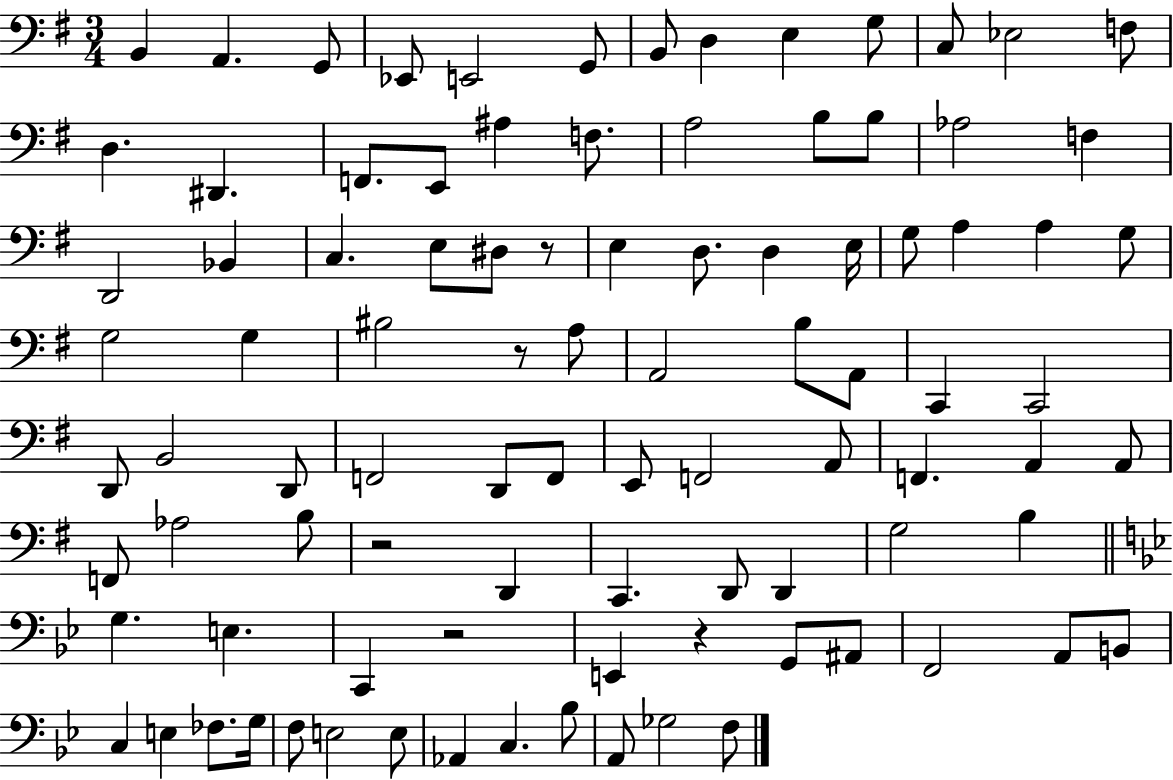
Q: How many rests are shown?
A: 5